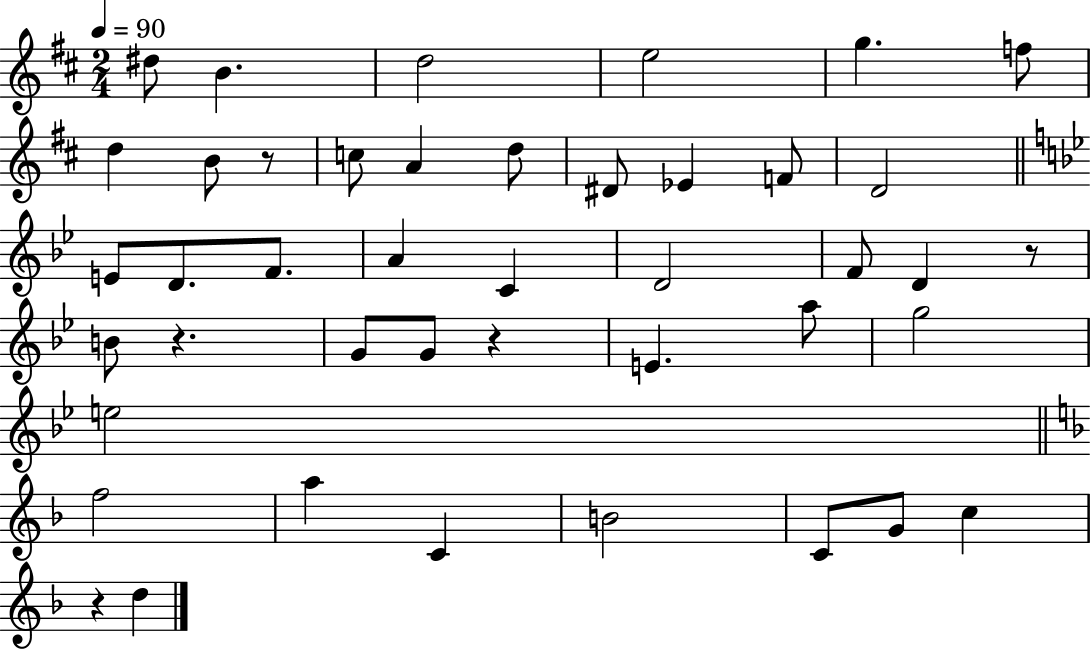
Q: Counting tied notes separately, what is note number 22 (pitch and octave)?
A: F4